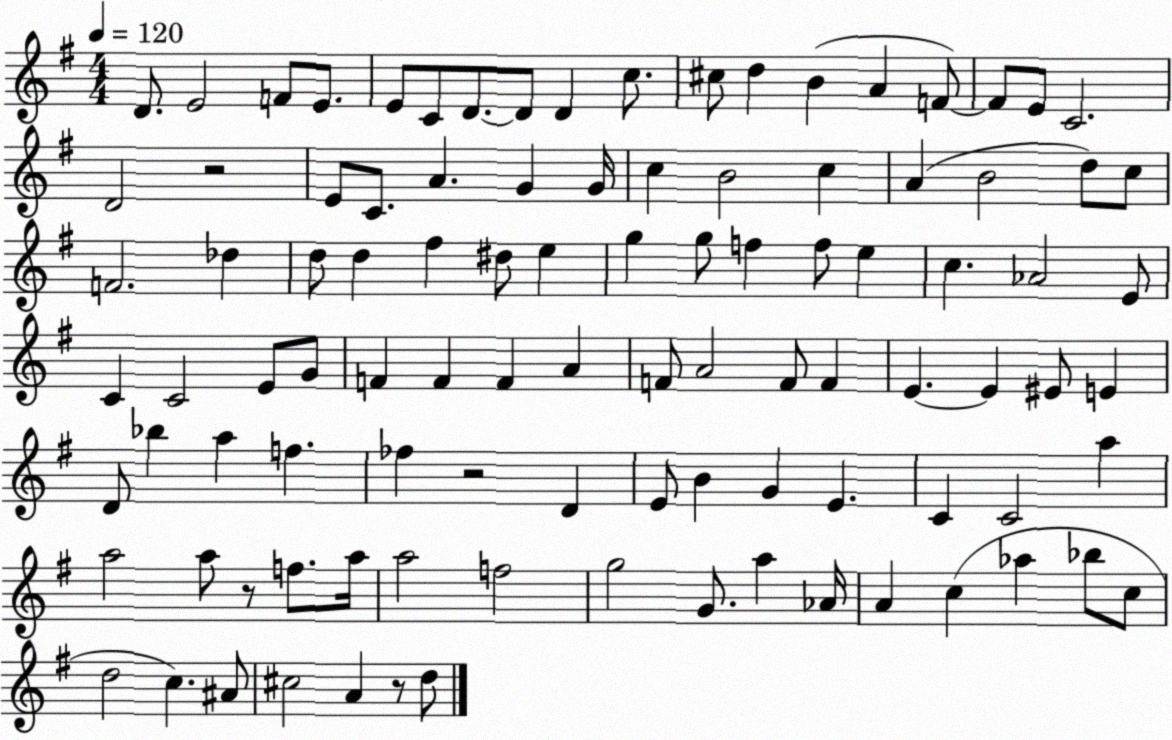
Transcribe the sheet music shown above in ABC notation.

X:1
T:
M:4/4
L:1/8
Q:1/4=120
K:G
D3/2 E4 =F E3/2 | E C D3/2- D D2 c3/2 | ^c d2 (B2 A2 =F-) | =F E C6 |
D4 z4 | E C3/2 A3 G2 G/2 | c2 B4 c2 | (A2 B4 d) c |
=F6 _d2 | d d2 f2 ^d e2 | g2 g =f2 =f e2 | c3 _A4 E |
C2 C4 E G | =F2 =F2 =F2 A2 | =F A4 =F =F2 | E3- E2 ^E =E2 |
D _b2 a2 =f3 | _f2 z4 D2 | E B2 G2 E3 | C2 C4 a2 |
a4 a z =f3/2 a/2 | a4 =f4 | g4 G3/2 a2 _A/2 | A2 (c2 _a2 _b c |
d4 c3) ^A | ^c4 A2 z d |]